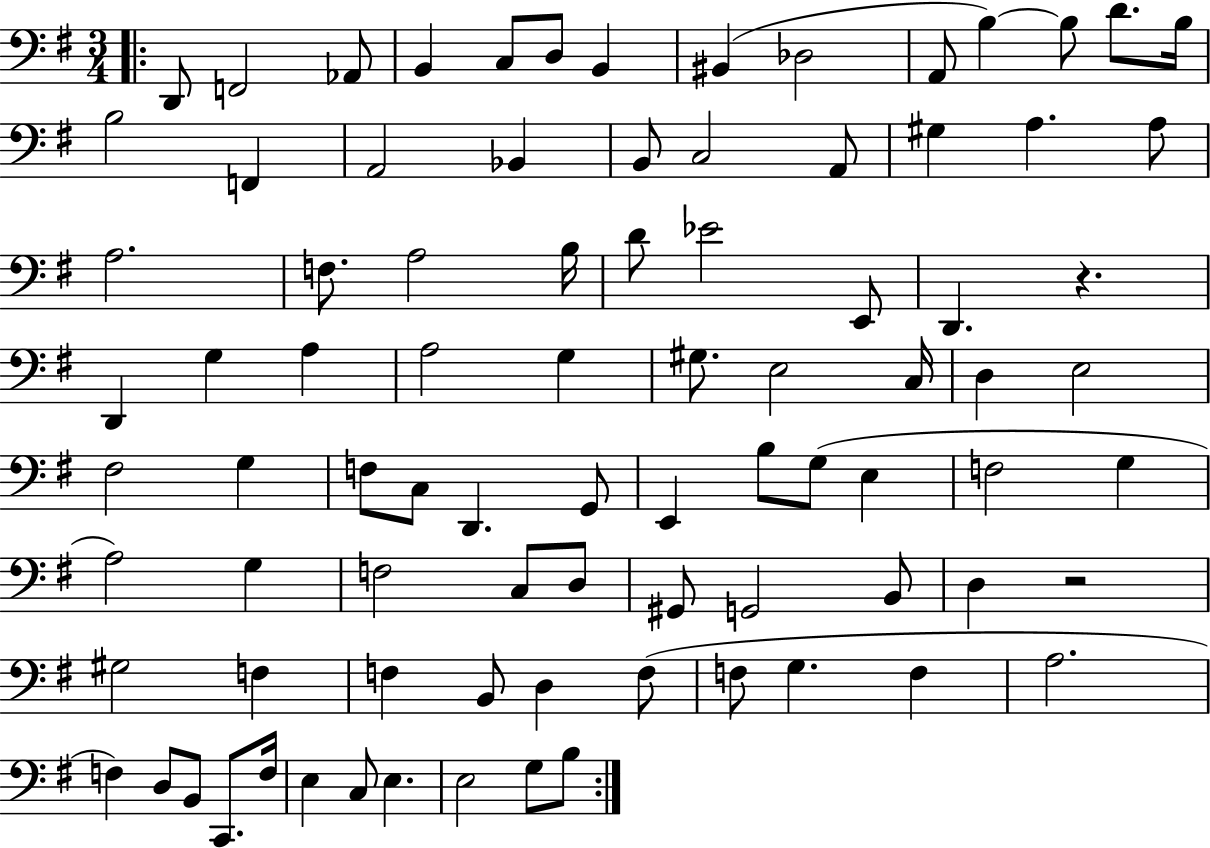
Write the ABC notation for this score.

X:1
T:
M:3/4
L:1/8
K:G clef=bass
|: D,, =F,,4 _A,, | B,,2 C, D, B,,2 | (^B,,2 _D,4 | A,, B,2-) B, D3/2 B,/2 |
B,4 =F,,2 | A,,4 _B,,2 | B,, C,4 A,, | ^G,2 A,3 A, |
A,6 | =F,3/2 A,4 B,/2 | D _E4 =E,, | D,,3 z3 |
D,,2 G,2 A,2 | A,4 G,2 | ^G,3/2 E,4 C,/2 | D,2 E,4 |
F,4 G,2 | =F, C, D,,3 G,, | E,,2 B, (G, E,2 | =F,4 G,2 |
A,4) G,2 | =F,4 C, D, | ^G,, =G,,4 B,, | D,2 z4 |
^G,4 =F,2 | =F,2 B,, D,2 (=F, | =F, G,3 =F,2 | A,6 |
=F,2) D, B,, C,,3/2 =F,/2 | E,2 C, E,3 | E,4 G, B, :|